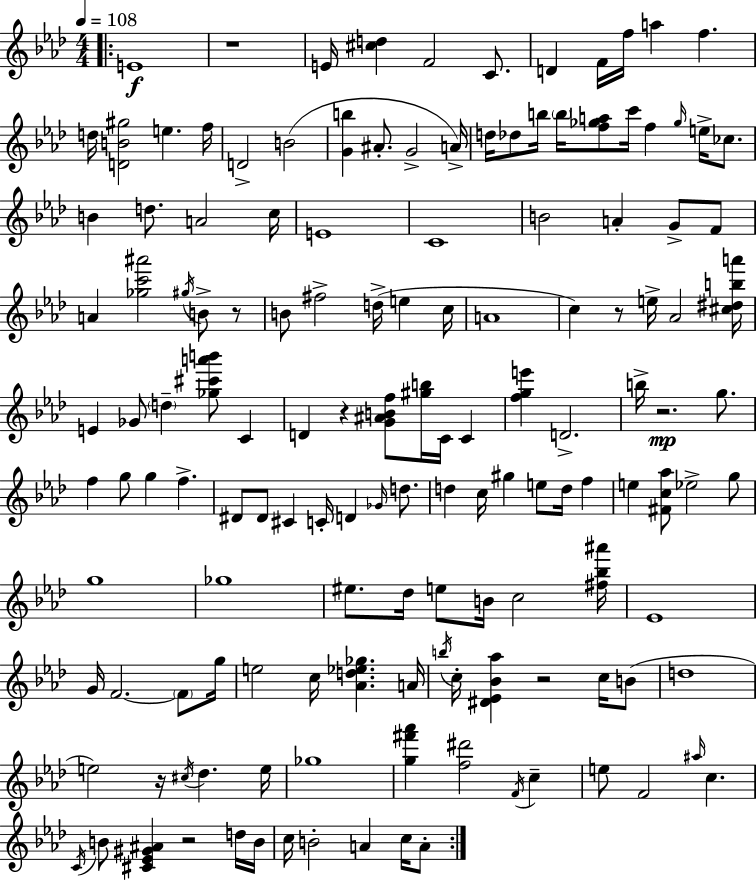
{
  \clef treble
  \numericTimeSignature
  \time 4/4
  \key f \minor
  \tempo 4 = 108
  \repeat volta 2 { \bar ".|:" e'1\f | r1 | e'16 <cis'' d''>4 f'2 c'8. | d'4 f'16 f''16 a''4 f''4. | \break d''16 <d' b' gis''>2 e''4. f''16 | d'2-> b'2( | <g' b''>4 ais'8.-. g'2-> a'16->) | d''16 des''8 b''16 \parenthesize b''16 <f'' ges'' a''>8 c'''16 f''4 \grace { ges''16 } e''16-> ces''8. | \break b'4 d''8. a'2 c''16 | e'1 | c'1 | b'2 a'4-. g'8-> f'8 | \break a'4 <ges'' c''' ais'''>2 \acciaccatura { gis''16 } b'8-> r8 | b'8 fis''2-> d''16->( e''4 c''16 | a'1 | c''4) r8 e''16-> aes'2 <cis'' dis'' b'' a'''>16 | \break e'4 ges'8 \parenthesize d''4-- <ges'' cis''' a''' b'''>8 c'4 | d'4 r4 <g' ais' b' f''>8 <gis'' b''>16 c'16 c'4 | <f'' g'' e'''>4 d'2.-> | b''16-> r2.\mp g''8. | \break f''4 g''8 g''4 f''4.-> | dis'8 dis'8 cis'4 c'16-. d'4 \grace { ges'16 } d''8. | d''4 c''16 gis''4 e''8 d''16 f''4 | e''4 <fis' c'' aes''>8 ees''2-> g''8 | \break g''1 | ges''1 | eis''8. des''16 e''8 b'16 c''2 <fis'' bes'' ais'''>16 | ees'1 | \break g'16 f'2.~ \parenthesize f'8 g''16 | e''2 c''16 <aes' d'' ees'' ges''>4. a'16 | \acciaccatura { b''16 } c''16-. <dis' ees' bes' aes''>4 r2 c''16 b'8( | d''1 | \break e''2) r16 \acciaccatura { cis''16 } des''4. e''16 | ges''1 | <g'' fis''' aes'''>4 <f'' dis'''>2 \acciaccatura { f'16 } c''4-- | e''8 f'2 \grace { ais''16 } c''4. | \break \acciaccatura { c'16 } b'8 <cis' ees' gis' ais'>4 r2 d''16 b'16 | c''16 b'2-. a'4 c''16 a'8-. | }
}